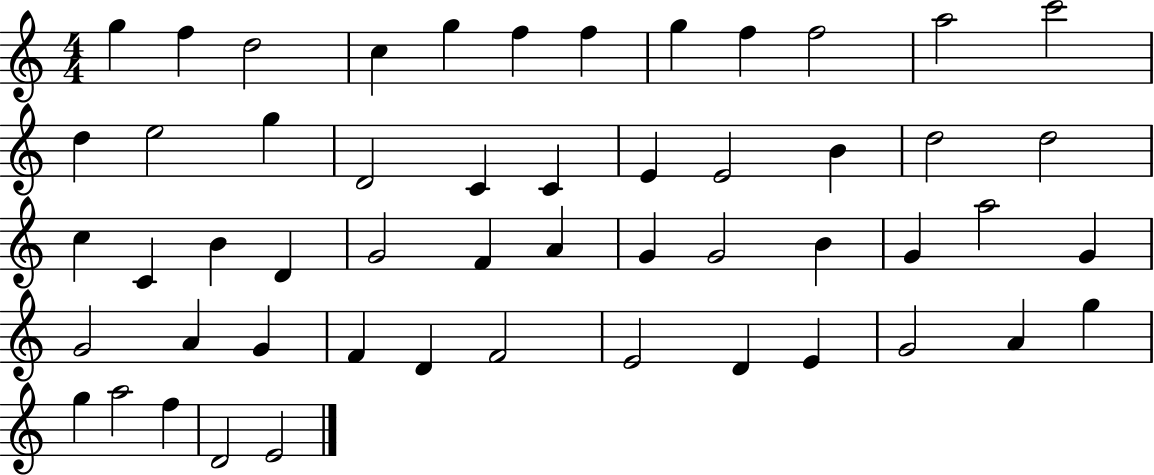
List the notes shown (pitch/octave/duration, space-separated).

G5/q F5/q D5/h C5/q G5/q F5/q F5/q G5/q F5/q F5/h A5/h C6/h D5/q E5/h G5/q D4/h C4/q C4/q E4/q E4/h B4/q D5/h D5/h C5/q C4/q B4/q D4/q G4/h F4/q A4/q G4/q G4/h B4/q G4/q A5/h G4/q G4/h A4/q G4/q F4/q D4/q F4/h E4/h D4/q E4/q G4/h A4/q G5/q G5/q A5/h F5/q D4/h E4/h